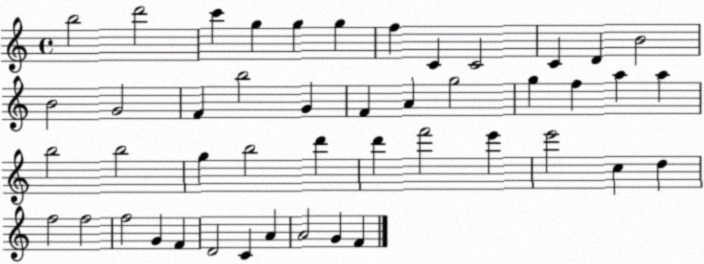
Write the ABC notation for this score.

X:1
T:
M:C
L:1/8
K:C
b4 d'4 | c'2 g2 g2 g2 | f2 C2 C4 | C2 D2 B4 |
B4 G4 | F2 b4 G2 | F2 A2 g4 | g2 f2 a2 a2 |
b4 b4 | g2 b4 d'2 | d'2 f'4 e'2 | e'4 c2 d2 |
f4 f4 | f4 G2 F2 | D4 C2 A2 | A4 G2 F2 |]